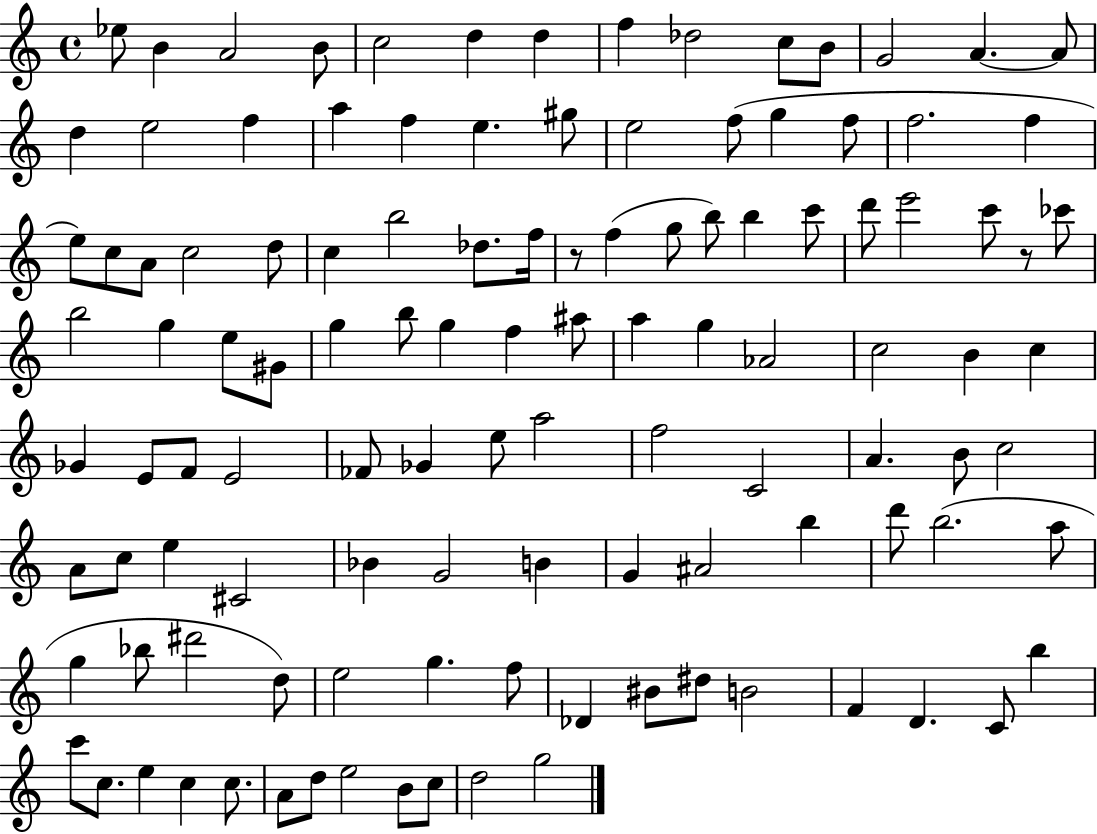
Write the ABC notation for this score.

X:1
T:
M:C
L:1/8
K:C
_e B2 A4 B | c4 d2 d2 | f2 _d4 c B | G4 A3- A |
d2 e4 f2 | a2 f2 e3 ^g | e4 (f g2 f | f6 f2 |
e) c A c4 d | c2 b4 _d3/2 f/2 | z (f2 g b) b2 c' | d' e'4 c' z _c' |
b4 g2 e ^G | g2 b g2 f2 ^a | a2 g2 _A4 | c4 B2 c2 |
_G2 E F E4 | _F _G2 e a4 | f4 C4 | A3 B c4 |
A c e2 ^C4 | _B2 G4 =B2 | G2 ^A4 b2 | d' (b6 a |
g2 _b ^d'4 =d) | e4 g3 f | _D2 ^B ^d =B4 | F2 D3 C b2 |
c' c3/2 e2 c2 c3/2 | A d e4 B c | d4 g4 |]